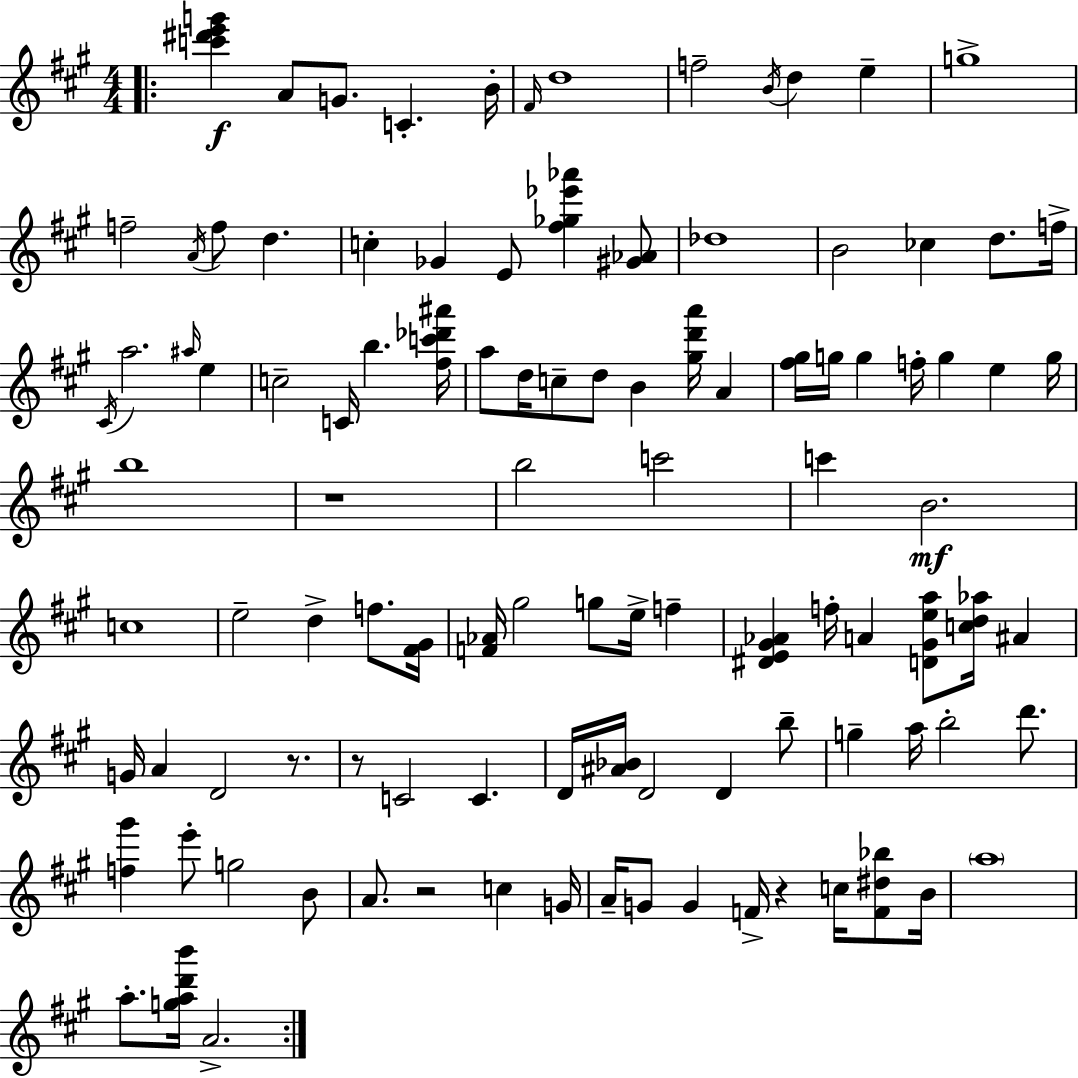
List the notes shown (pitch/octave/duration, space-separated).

[C6,D#6,E6,G6]/q A4/e G4/e. C4/q. B4/s {F#4/s} D5/w F5/h {B4/s} D5/q E5/q G5/w F5/h {A4/s} F5/e D5/q. C5/q Gb4/q E4/e [F#5,Gb5,Eb6,Ab6]/q [G#4,Ab4]/e Db5/w B4/h Cb5/q D5/e. F5/s {C#4/s} A5/h. {A#5/s} E5/q C5/h C4/s B5/q. [F#5,C6,Db6,A#6]/s A5/e D5/s C5/e D5/e B4/q [G#5,D6,A6]/s A4/q [F#5,G#5]/s G5/s G5/q F5/s G5/q E5/q G5/s B5/w R/w B5/h C6/h C6/q B4/h. C5/w E5/h D5/q F5/e. [F#4,G#4]/s [F4,Ab4]/s G#5/h G5/e E5/s F5/q [D#4,E4,G#4,Ab4]/q F5/s A4/q [D4,G#4,E5,A5]/e [C5,D5,Ab5]/s A#4/q G4/s A4/q D4/h R/e. R/e C4/h C4/q. D4/s [A#4,Bb4]/s D4/h D4/q B5/e G5/q A5/s B5/h D6/e. [F5,G#6]/q E6/e G5/h B4/e A4/e. R/h C5/q G4/s A4/s G4/e G4/q F4/s R/q C5/s [F4,D#5,Bb5]/e B4/s A5/w A5/e. [G5,A5,D6,B6]/s A4/h.